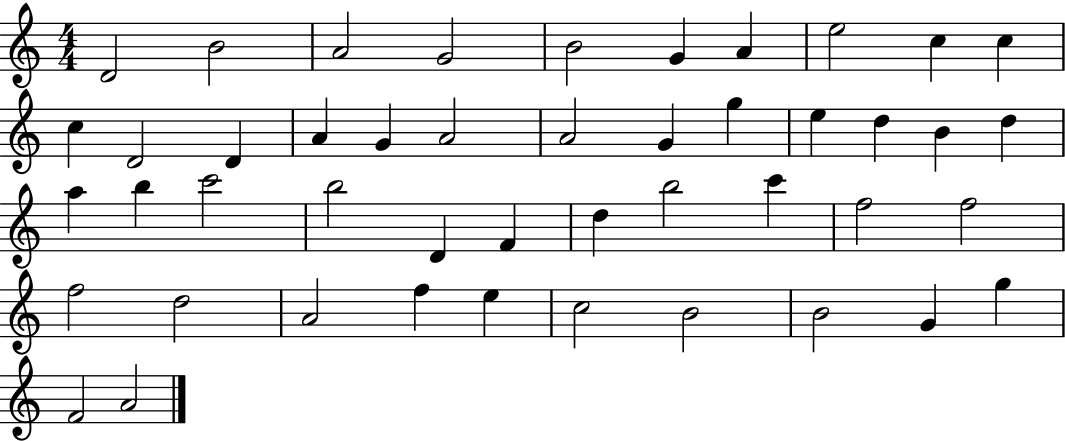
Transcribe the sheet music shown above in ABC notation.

X:1
T:
M:4/4
L:1/8
K:C
D4 B4 | A4 G4 | B4 G2 A2 | e4 c2 c2 |
c2 D4 D2 | A2 G2 A4 | A4 G2 g2 | e2 d2 B2 d2 |
a2 b2 c'4 | b4 D2 F2 | d2 b4 c'2 | f4 f4 |
f4 d4 | A4 f2 e2 | c4 B4 | B4 G2 g2 |
F4 A4 |]